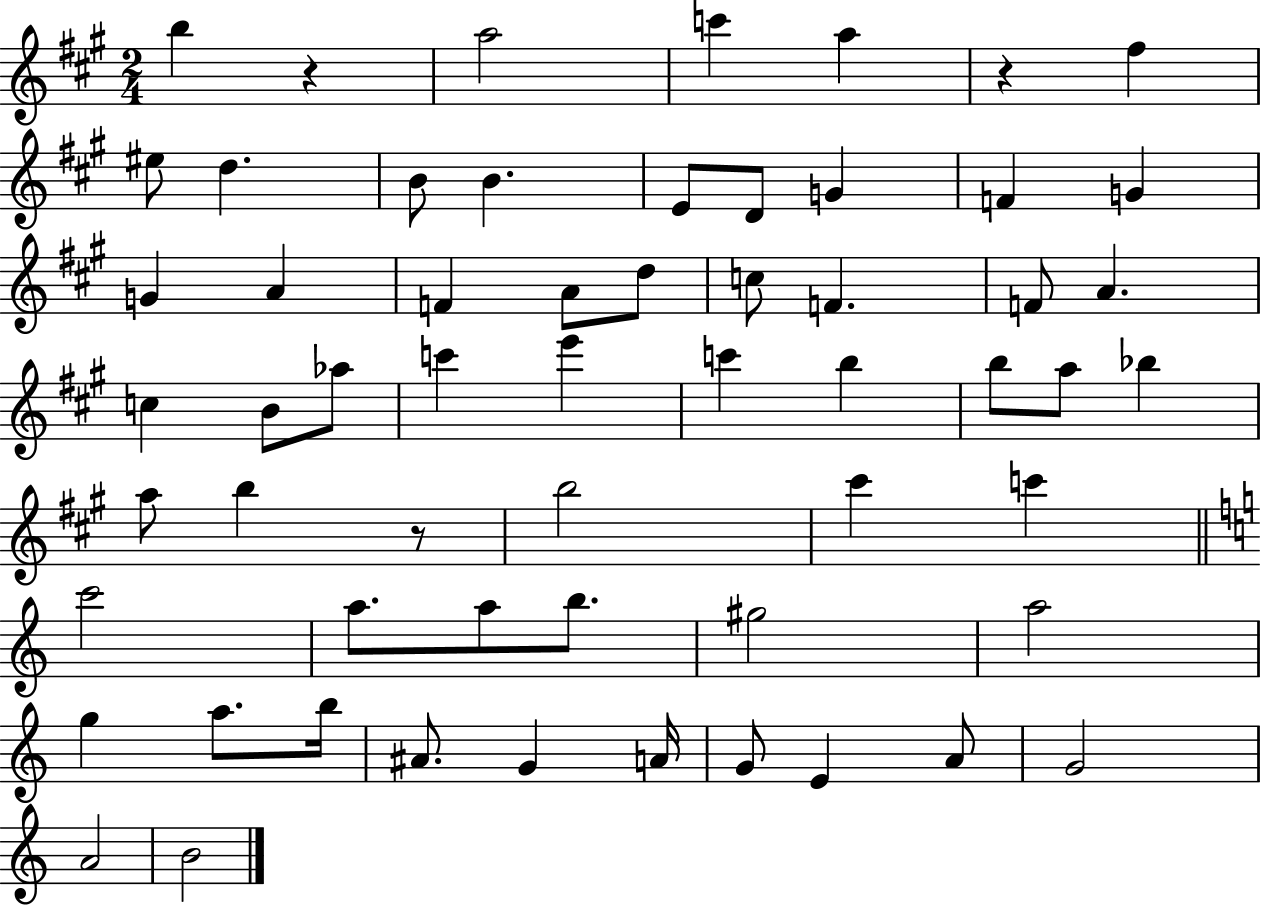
B5/q R/q A5/h C6/q A5/q R/q F#5/q E#5/e D5/q. B4/e B4/q. E4/e D4/e G4/q F4/q G4/q G4/q A4/q F4/q A4/e D5/e C5/e F4/q. F4/e A4/q. C5/q B4/e Ab5/e C6/q E6/q C6/q B5/q B5/e A5/e Bb5/q A5/e B5/q R/e B5/h C#6/q C6/q C6/h A5/e. A5/e B5/e. G#5/h A5/h G5/q A5/e. B5/s A#4/e. G4/q A4/s G4/e E4/q A4/e G4/h A4/h B4/h